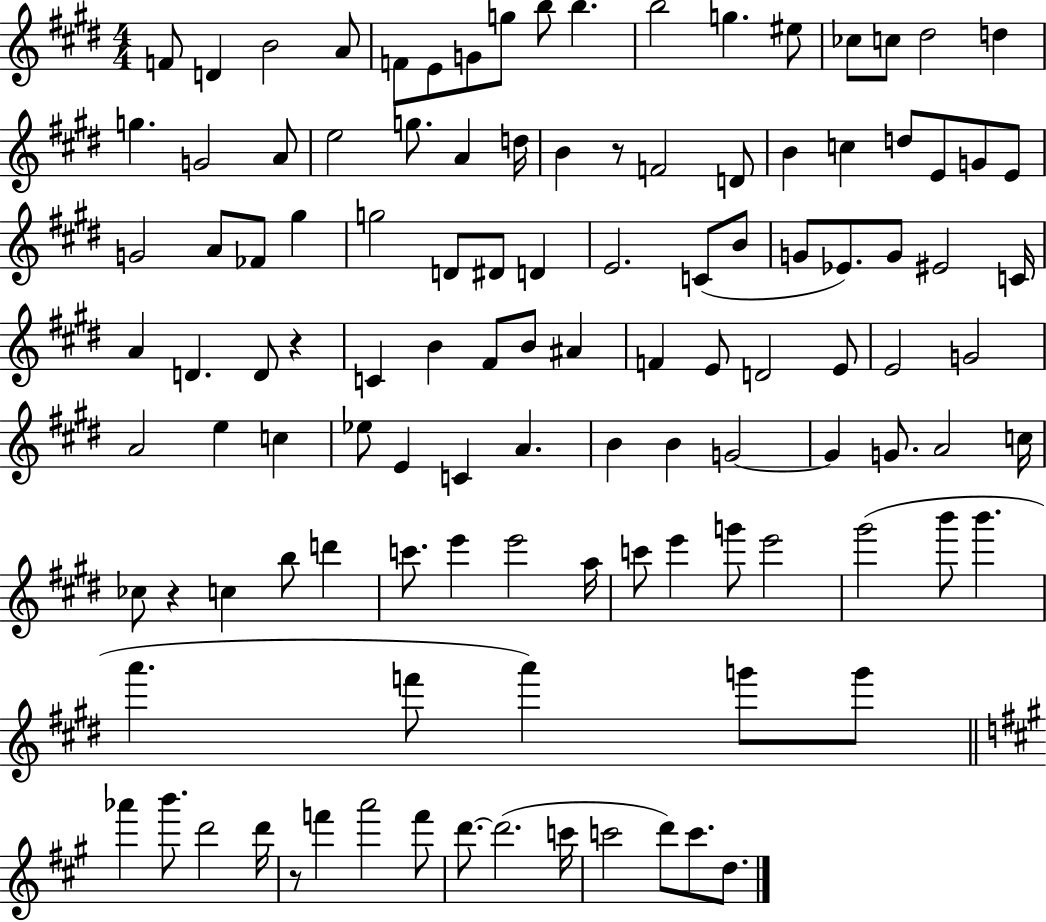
{
  \clef treble
  \numericTimeSignature
  \time 4/4
  \key e \major
  f'8 d'4 b'2 a'8 | f'8 e'8 g'8 g''8 b''8 b''4. | b''2 g''4. eis''8 | ces''8 c''8 dis''2 d''4 | \break g''4. g'2 a'8 | e''2 g''8. a'4 d''16 | b'4 r8 f'2 d'8 | b'4 c''4 d''8 e'8 g'8 e'8 | \break g'2 a'8 fes'8 gis''4 | g''2 d'8 dis'8 d'4 | e'2. c'8( b'8 | g'8 ees'8.) g'8 eis'2 c'16 | \break a'4 d'4. d'8 r4 | c'4 b'4 fis'8 b'8 ais'4 | f'4 e'8 d'2 e'8 | e'2 g'2 | \break a'2 e''4 c''4 | ees''8 e'4 c'4 a'4. | b'4 b'4 g'2~ | g'4 g'8. a'2 c''16 | \break ces''8 r4 c''4 b''8 d'''4 | c'''8. e'''4 e'''2 a''16 | c'''8 e'''4 g'''8 e'''2 | gis'''2( b'''8 b'''4. | \break a'''4. f'''8 a'''4) g'''8 g'''8 | \bar "||" \break \key a \major aes'''4 b'''8. d'''2 d'''16 | r8 f'''4 a'''2 f'''8 | d'''8.~ d'''2.( c'''16 | c'''2 d'''8) c'''8. d''8. | \break \bar "|."
}